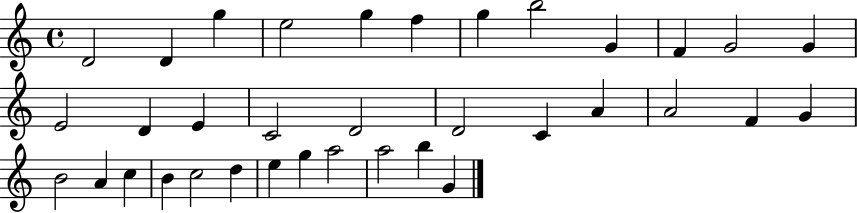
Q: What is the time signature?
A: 4/4